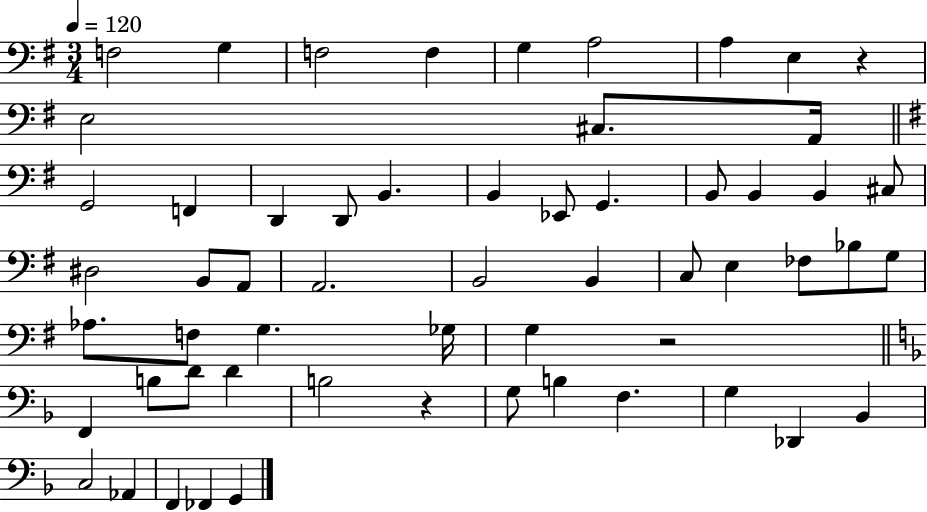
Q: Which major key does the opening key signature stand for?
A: G major